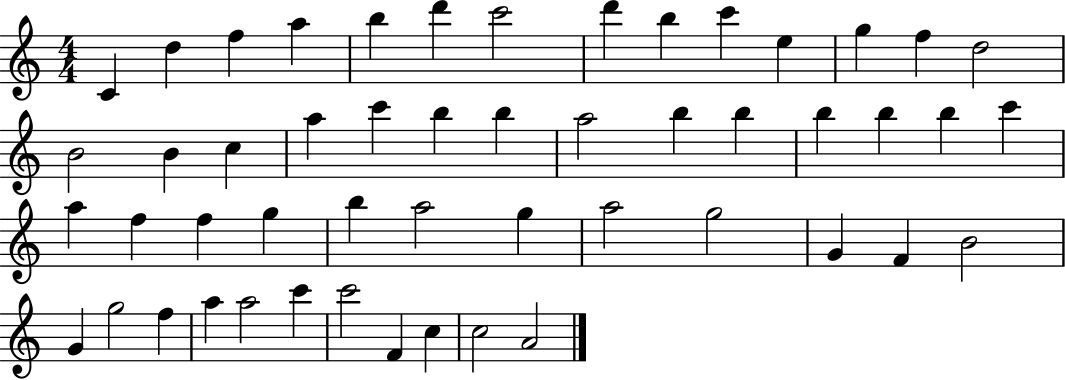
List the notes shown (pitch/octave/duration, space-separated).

C4/q D5/q F5/q A5/q B5/q D6/q C6/h D6/q B5/q C6/q E5/q G5/q F5/q D5/h B4/h B4/q C5/q A5/q C6/q B5/q B5/q A5/h B5/q B5/q B5/q B5/q B5/q C6/q A5/q F5/q F5/q G5/q B5/q A5/h G5/q A5/h G5/h G4/q F4/q B4/h G4/q G5/h F5/q A5/q A5/h C6/q C6/h F4/q C5/q C5/h A4/h